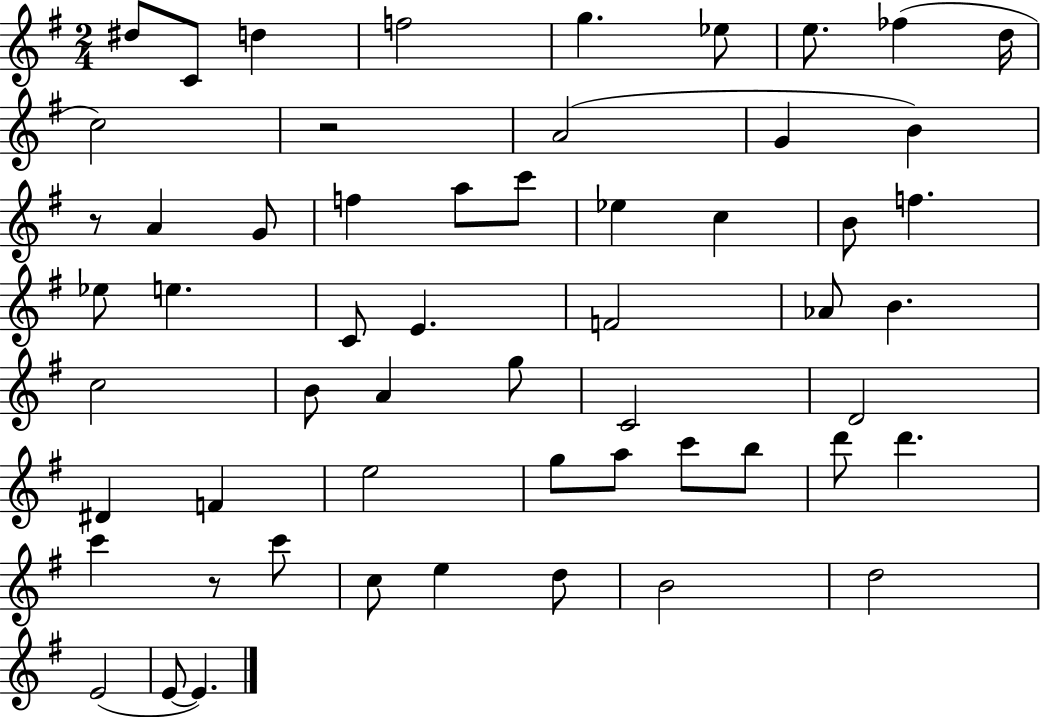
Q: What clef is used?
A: treble